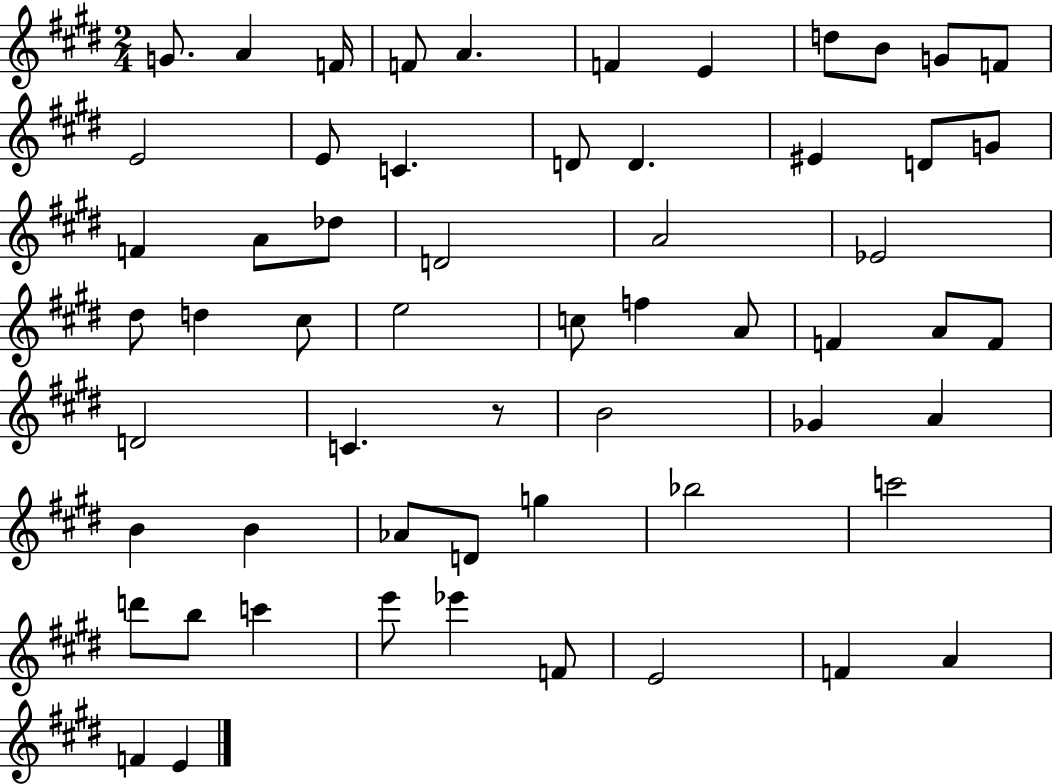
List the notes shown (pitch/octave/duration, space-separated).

G4/e. A4/q F4/s F4/e A4/q. F4/q E4/q D5/e B4/e G4/e F4/e E4/h E4/e C4/q. D4/e D4/q. E#4/q D4/e G4/e F4/q A4/e Db5/e D4/h A4/h Eb4/h D#5/e D5/q C#5/e E5/h C5/e F5/q A4/e F4/q A4/e F4/e D4/h C4/q. R/e B4/h Gb4/q A4/q B4/q B4/q Ab4/e D4/e G5/q Bb5/h C6/h D6/e B5/e C6/q E6/e Eb6/q F4/e E4/h F4/q A4/q F4/q E4/q